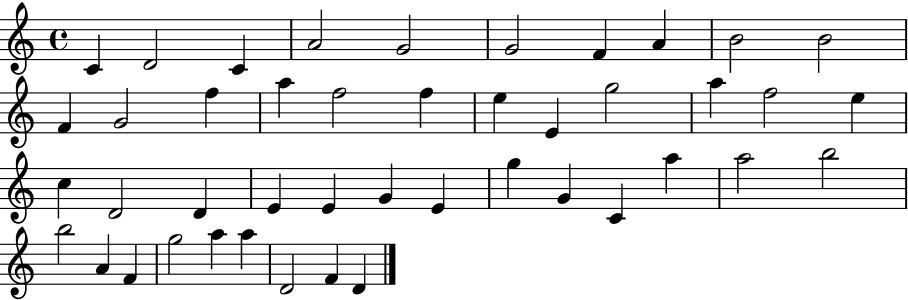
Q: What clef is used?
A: treble